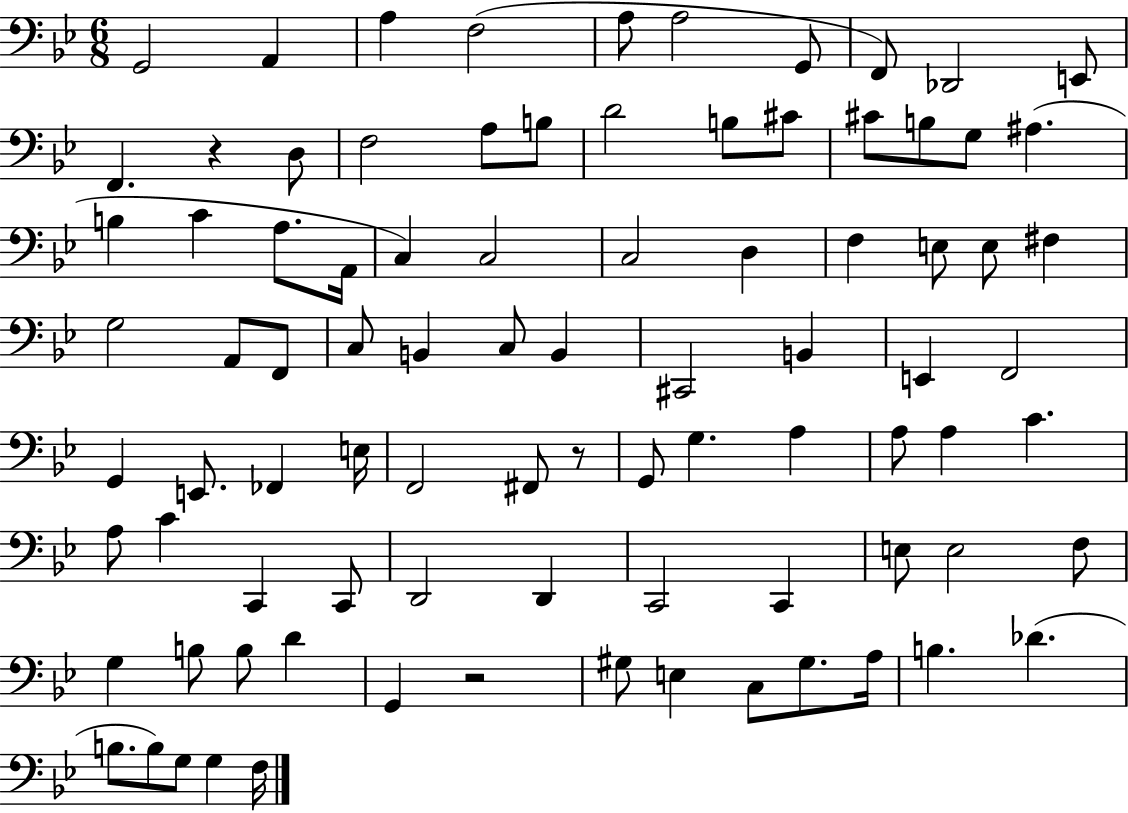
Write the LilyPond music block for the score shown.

{
  \clef bass
  \numericTimeSignature
  \time 6/8
  \key bes \major
  g,2 a,4 | a4 f2( | a8 a2 g,8 | f,8) des,2 e,8 | \break f,4. r4 d8 | f2 a8 b8 | d'2 b8 cis'8 | cis'8 b8 g8 ais4.( | \break b4 c'4 a8. a,16 | c4) c2 | c2 d4 | f4 e8 e8 fis4 | \break g2 a,8 f,8 | c8 b,4 c8 b,4 | cis,2 b,4 | e,4 f,2 | \break g,4 e,8. fes,4 e16 | f,2 fis,8 r8 | g,8 g4. a4 | a8 a4 c'4. | \break a8 c'4 c,4 c,8 | d,2 d,4 | c,2 c,4 | e8 e2 f8 | \break g4 b8 b8 d'4 | g,4 r2 | gis8 e4 c8 gis8. a16 | b4. des'4.( | \break b8. b8) g8 g4 f16 | \bar "|."
}